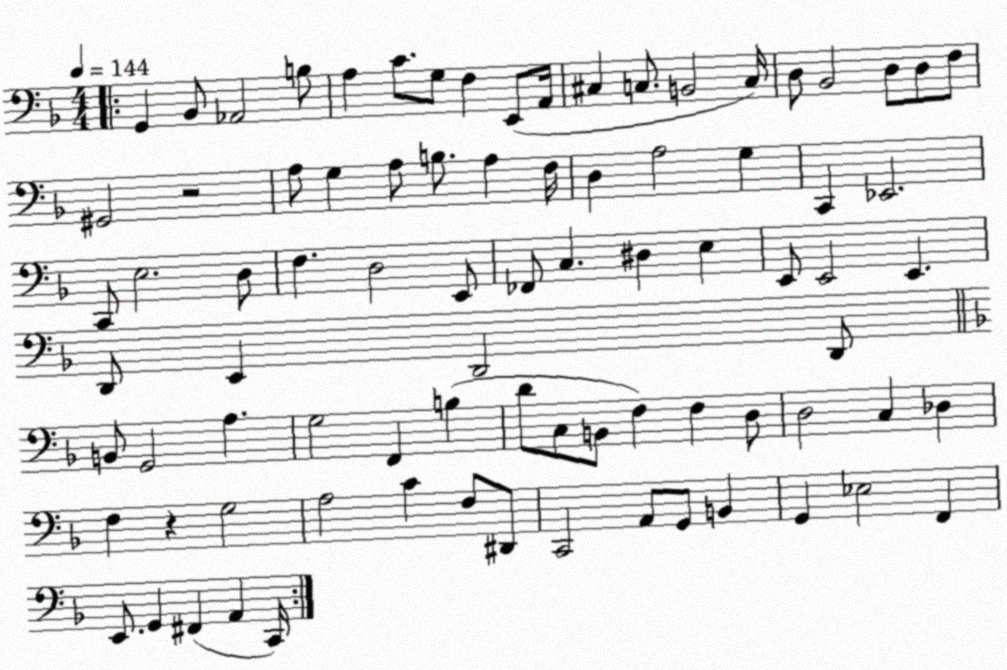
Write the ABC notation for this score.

X:1
T:
M:4/4
L:1/8
Q:1/4=144
K:F clef=bass
|: G,,2 B,, _A,,4 =B, | A,2 C3/2 G, F,2 (E,, A,,/2 | ^C,2 =C,3/2 =B,,4 =C,/2) | D, B,,4 D, D, F, |
^G,,4 z4 | A, G,2 A, =B,3/2 A,2 F,/2 | D,2 A,4 G,2 | C,,2 _E,,6 |
C,, E,6 D, | F,3 D,4 E,, | _F,, C,3 ^D,2 E,2 | E,, E,,4 E,,3 |
D,, E,,2 D,,4 D,, ||
K:F clef=bass
=B,, G,,4 A,3 | G,4 F,,2 (=B,2 | D C, =B,, F,2) F,2 D, | D,4 C,2 _D,2 |
F,2 z2 G,4 | A,4 C2 F, ^D,, | C,,4 A,, G,, =B,,2 | G,,2 _E,4 F,,2 |
E,,3/2 G,,2 (^F,,2 A,,2 C,,/2) :|